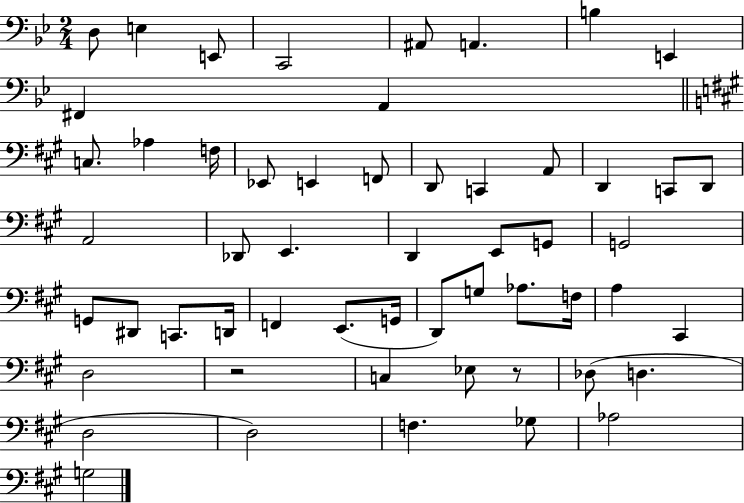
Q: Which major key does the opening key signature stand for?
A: Bb major